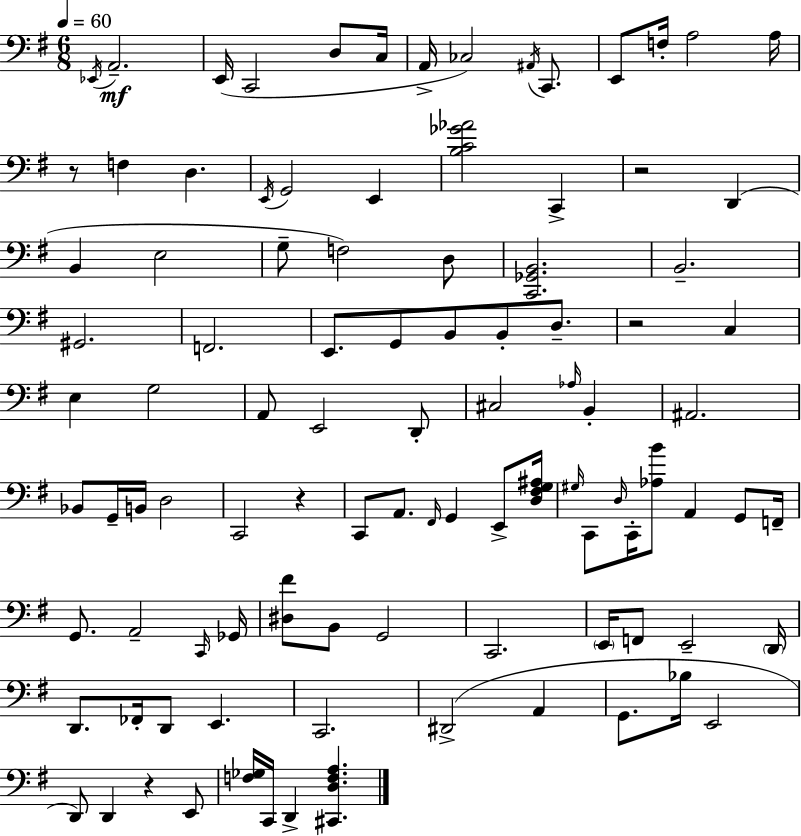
{Eb2/s} A2/h. E2/s C2/h D3/e C3/s A2/s Cb3/h {A#2/s} C2/e. E2/e F3/s A3/h A3/s R/e F3/q D3/q. {E2/s} G2/h E2/q [B3,C4,Gb4,Ab4]/h C2/q R/h D2/q B2/q E3/h G3/e F3/h D3/e [C2,Gb2,B2]/h. B2/h. G#2/h. F2/h. E2/e. G2/e B2/e B2/e D3/e. R/h C3/q E3/q G3/h A2/e E2/h D2/e C#3/h {Ab3/s} B2/q A#2/h. Bb2/e G2/s B2/s D3/h C2/h R/q C2/e A2/e. {F#2/s} G2/q E2/e [D3,F#3,G3,A#3]/s {G#3/s} C2/e {D3/s} C2/s [Ab3,B4]/e A2/q G2/e F2/s G2/e. A2/h {C2/s} Gb2/s [D#3,F#4]/e B2/e G2/h C2/h. E2/s F2/e E2/h D2/s D2/e. Fb2/s D2/e E2/q. C2/h. D#2/h A2/q G2/e. Bb3/s E2/h D2/e D2/q R/q E2/e [F3,Gb3]/s C2/s D2/q [C#2,D3,F3,A3]/q.